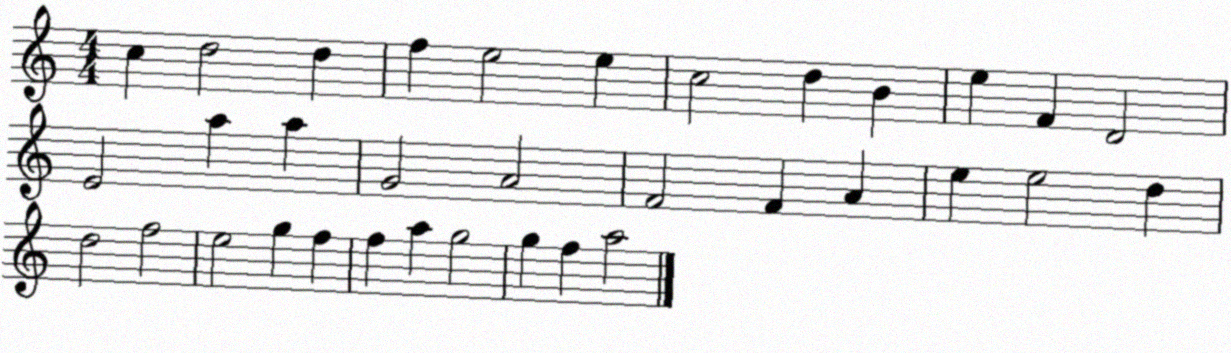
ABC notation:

X:1
T:
M:4/4
L:1/8
K:C
c2 d4 d2 | f2 e4 e2 | c4 d2 B2 | e2 F2 D4 |
E4 a2 a2 | G4 A4 | F4 F2 A2 | e2 e4 d2 |
d4 f4 | e4 g2 f2 | f2 a2 g4 | g2 f2 a4 |]